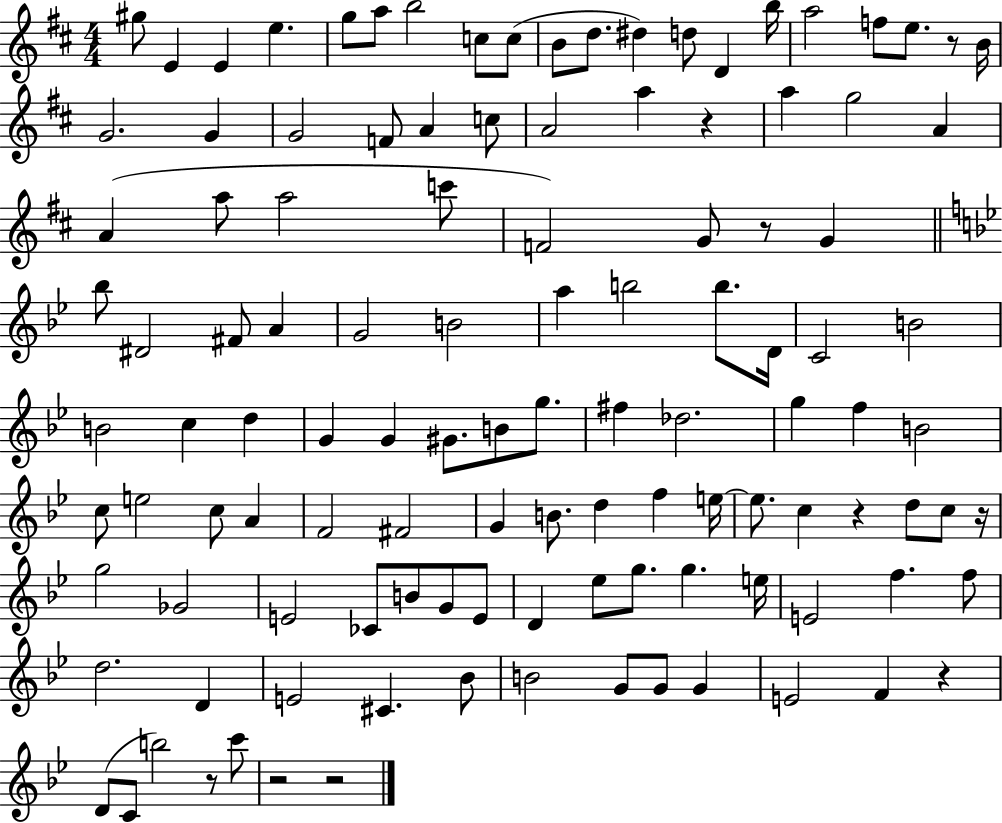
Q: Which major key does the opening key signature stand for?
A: D major